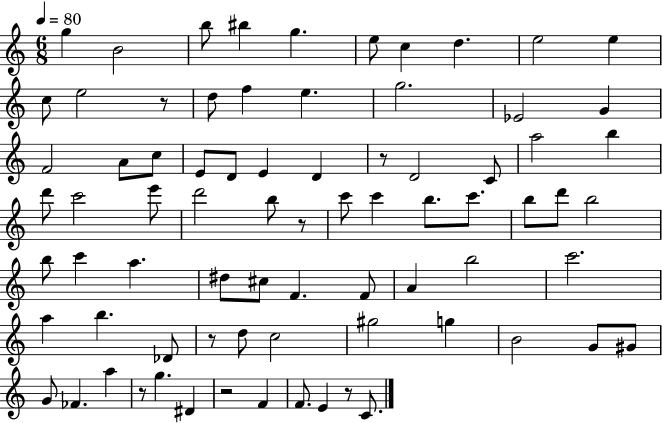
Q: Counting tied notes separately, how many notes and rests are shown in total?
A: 77